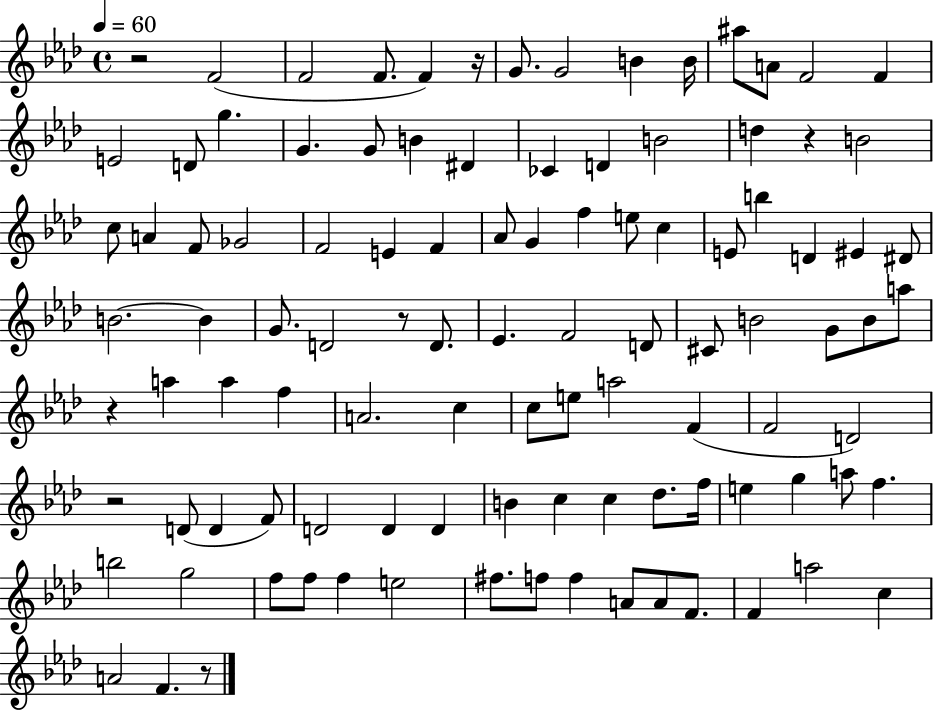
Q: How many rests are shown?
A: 7